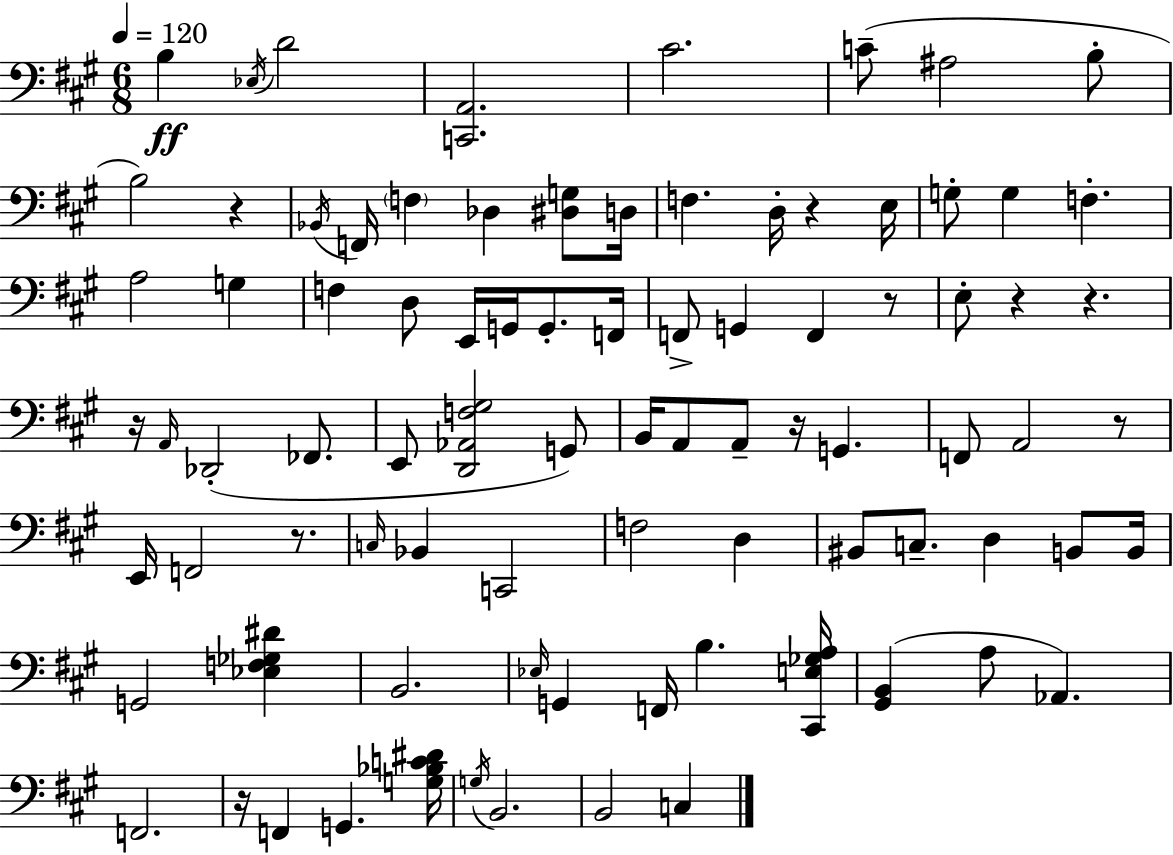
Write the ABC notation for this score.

X:1
T:
M:6/8
L:1/8
Q:1/4=120
K:A clef=bass
!ff!B,2 {/_E,/2} D4 | [=C,,A,,]6 | C6 | (!tenuto!=C ^A,4 .B, |
B,4) z2 | {/_B,,/2} =F,,/2 =F,2 _D,2 [^D,=G,] =D,/2 | =F,3 .D,/2 z2 E,/2 | .=G, =G,2 .=F,3 |
A,4 =G,2 | =F,2 D, E,,/2 =G,,/2 .=G,,3/2 =F,,/2 | !accent!=F,, =G,,2 =F,,2 z | .E, z2 z3 |
z/2 {A,,/2} (._D,,4 _F,,3/2 | E,, [D,,_A,,=F,G,]4 =G,,) | B,,/2 A,, !tenuto!A,, z/2 =G,,3 | =F,, A,,4 z |
E,,/2 =F,,4 z3/2 | {=C,/2} _B,,2 =C,,4 | =F,4 D,2 | ^B,, !tenuto!=C,3/2 D,2 =B,, =B,,/2 |
=G,,4 [_E,=F,_G,^D]2 | B,,6 | {_E,/2} =G,,2 =F,,/2 B,3 [C,,=E,_G,A,]/2 | ([G,,B,,]2 A, _A,,3) |
=F,,6 | z/2 =F,,2 =G,,3 [=G,_B,=C^D]/2 | {/=G,/2} B,,6 | B,,4 =C,2 |]